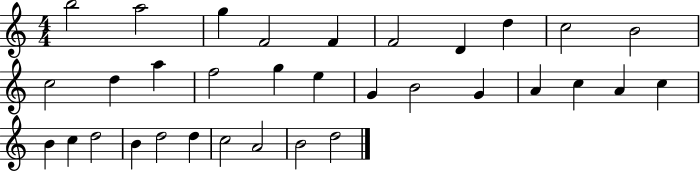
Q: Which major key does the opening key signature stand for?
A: C major